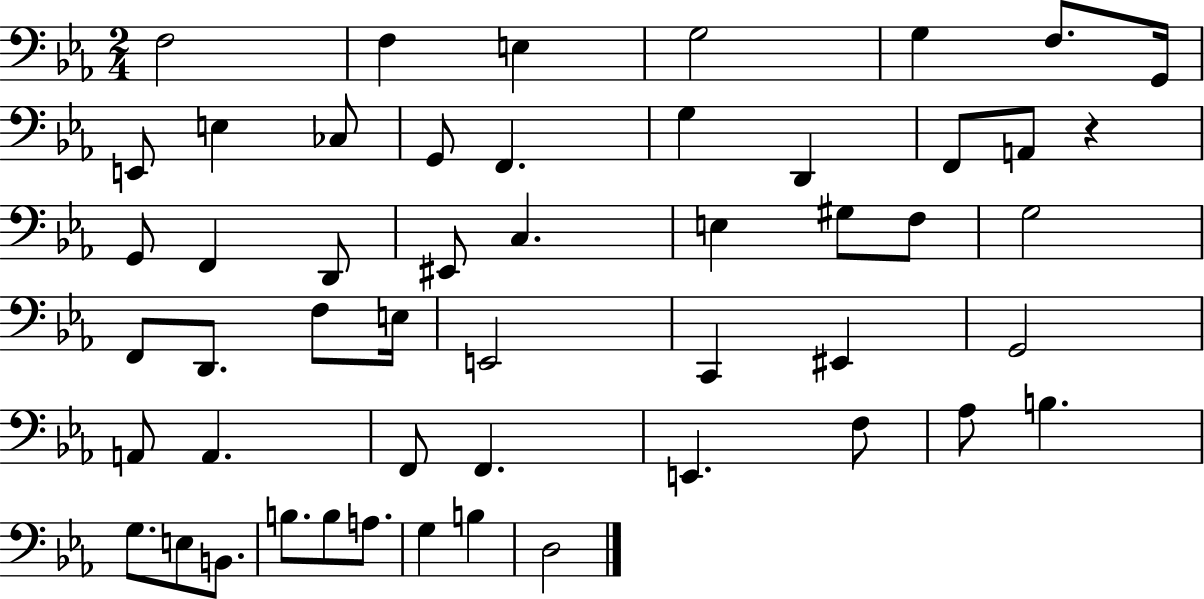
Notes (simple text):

F3/h F3/q E3/q G3/h G3/q F3/e. G2/s E2/e E3/q Cb3/e G2/e F2/q. G3/q D2/q F2/e A2/e R/q G2/e F2/q D2/e E#2/e C3/q. E3/q G#3/e F3/e G3/h F2/e D2/e. F3/e E3/s E2/h C2/q E#2/q G2/h A2/e A2/q. F2/e F2/q. E2/q. F3/e Ab3/e B3/q. G3/e. E3/e B2/e. B3/e. B3/e A3/e. G3/q B3/q D3/h